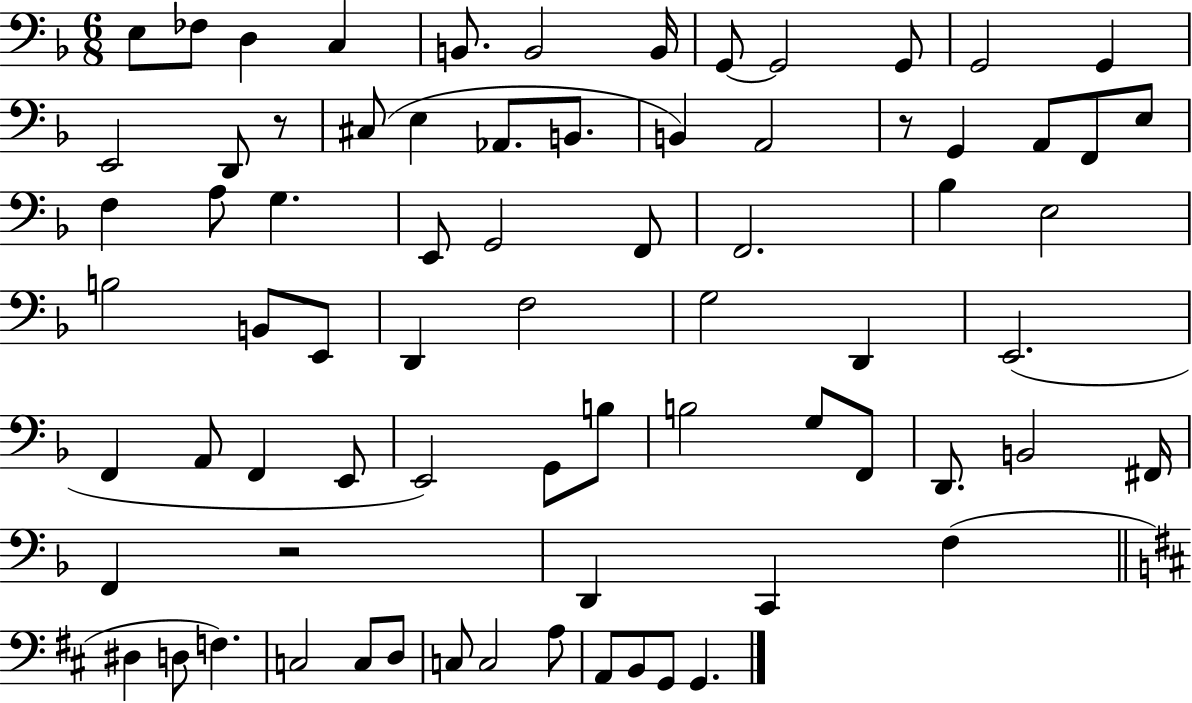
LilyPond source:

{
  \clef bass
  \numericTimeSignature
  \time 6/8
  \key f \major
  e8 fes8 d4 c4 | b,8. b,2 b,16 | g,8~ g,2 g,8 | g,2 g,4 | \break e,2 d,8 r8 | cis8( e4 aes,8. b,8. | b,4) a,2 | r8 g,4 a,8 f,8 e8 | \break f4 a8 g4. | e,8 g,2 f,8 | f,2. | bes4 e2 | \break b2 b,8 e,8 | d,4 f2 | g2 d,4 | e,2.( | \break f,4 a,8 f,4 e,8 | e,2) g,8 b8 | b2 g8 f,8 | d,8. b,2 fis,16 | \break f,4 r2 | d,4 c,4 f4( | \bar "||" \break \key b \minor dis4 d8 f4.) | c2 c8 d8 | c8 c2 a8 | a,8 b,8 g,8 g,4. | \break \bar "|."
}